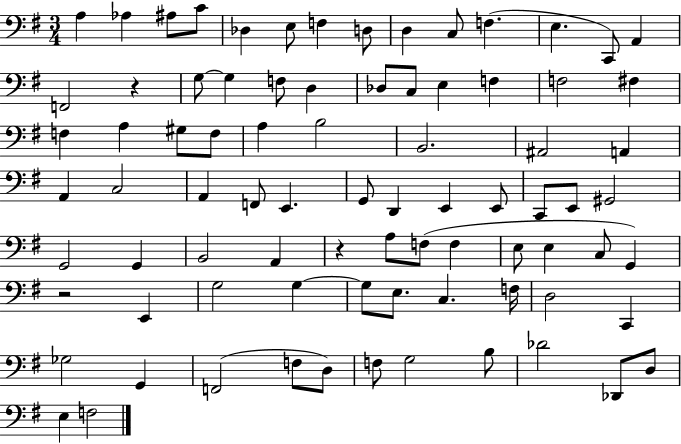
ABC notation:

X:1
T:
M:3/4
L:1/8
K:G clef=bass
A,2 _A,2 ^A, C | _D,2 E, =F,2 =D, | D,2 C, (=F,3 | E,3 C,,) A,,2 |
=F,,4 z2 | G,- G,2 =F, D,2 | _D, C, E,2 =F,2 | =F,4 ^F,2 |
=F,2 A,2 ^G, =F, | A,2 B,4 | B,,6 | ^A,,4 =A,,2 |
A,,2 C,4 | A,,2 =F,, E,,3 | G,, D,,2 E,,2 E,, | C,, E,, ^G,,4 |
G,,4 G,,2 | B,,4 A,,2 | z2 A, (=F, =F,2 | E, E,2 C, G,,2) |
z4 E,,2 | G,4 G,2- | G, E,3/2 C,3 =F,/2 | D,4 C,,2 |
_G,4 =G,,2 | (=F,,4 =F, D,) | =F, G,4 B, | _D4 _D,, =D, |
E,2 =F,4 |]